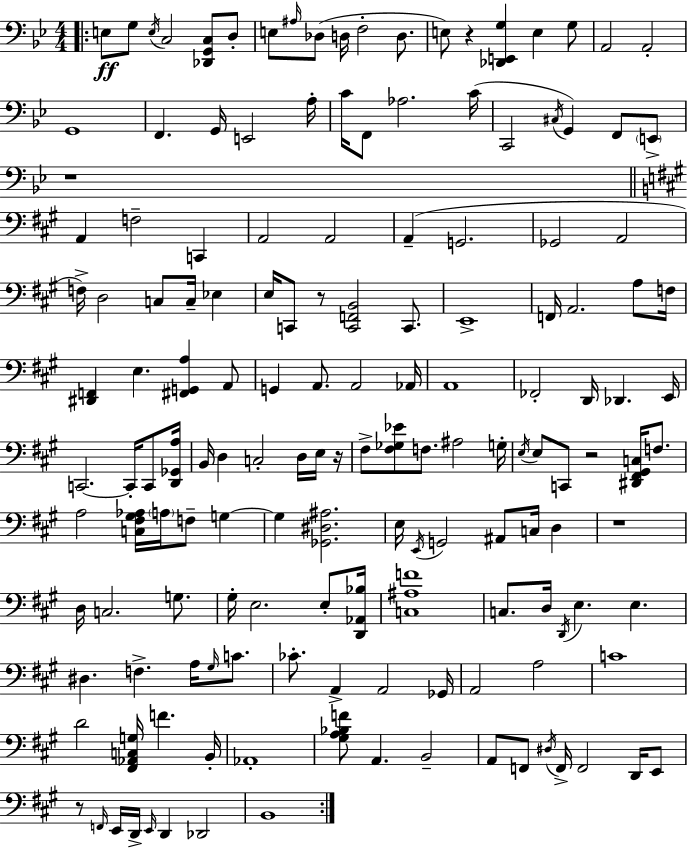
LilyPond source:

{
  \clef bass
  \numericTimeSignature
  \time 4/4
  \key bes \major
  \repeat volta 2 { \bar ".|:" e8\ff g8 \acciaccatura { e16 } c2 <des, g, c>8 d8-. | e8 \grace { ais16 }( des8 d16 f2-. d8. | e8) r4 <des, e, g>4 e4 g8 | a,2 a,2-. | \break g,1 | f,4. g,16 e,2 a16-. | c'16 f,8 aes2. c'16( | c,2 \acciaccatura { cis16 } g,4) f,8 \parenthesize e,8-> | \break r1 | \bar "||" \break \key a \major a,4 f2-- c,4 | a,2 a,2 | a,4--( g,2. | ges,2 a,2 | \break f16->) d2 c8 c16-- ees4 | e16 c,8 r8 <c, f, b,>2 c,8. | e,1-> | f,16 a,2. a8 f16 | \break <dis, f,>4 e4. <fis, g, a>4 a,8 | g,4 a,8. a,2 aes,16 | a,1 | fes,2-. d,16 des,4. e,16 | \break c,2.~ c,16-. c,8 <d, ges, a>16 | b,16 d4 c2-. d16 e16 r16 | fis8-> <fis ges ees'>8 f8. ais2 g16-. | \acciaccatura { e16 } e8 c,8 r2 <dis, fis, gis, c>16 f8. | \break a2 <c fis gis aes>16 \parenthesize a16 f8-- g4~ | g4 <ges, dis ais>2. | e16 \acciaccatura { e,16 } g,2 ais,8 c16 d4 | r1 | \break d16 c2. g8. | gis16-. e2. e8-. <d, aes, bes>16 | <c ais f'>1 | c8. d16 \acciaccatura { d,16 } e4. e4. | \break dis4. f4.-> a16 \grace { gis16 } c'8. | ces'8.-. a,4-> a,2 ges,16 | a,2 a2 | c'1 | \break d'2 <fis, aes, c g>16 f'4. b,16-. | aes,1-. | <gis a bes f'>8 a,4. b,2-- | a,8 f,8 \acciaccatura { dis16 } f,16-> f,2 d,16 e,8 | \break r8 \grace { f,16 } e,16 d,16-> \grace { e,16 } d,4 des,2 | b,1 | }
}